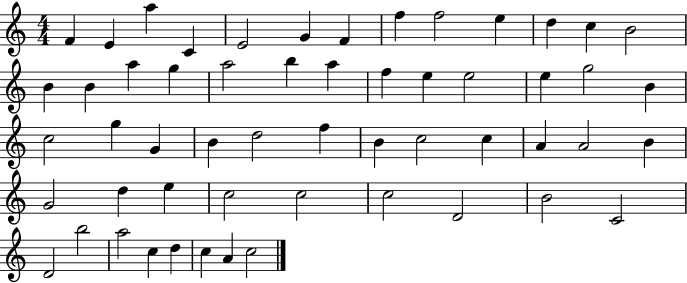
F4/q E4/q A5/q C4/q E4/h G4/q F4/q F5/q F5/h E5/q D5/q C5/q B4/h B4/q B4/q A5/q G5/q A5/h B5/q A5/q F5/q E5/q E5/h E5/q G5/h B4/q C5/h G5/q G4/q B4/q D5/h F5/q B4/q C5/h C5/q A4/q A4/h B4/q G4/h D5/q E5/q C5/h C5/h C5/h D4/h B4/h C4/h D4/h B5/h A5/h C5/q D5/q C5/q A4/q C5/h